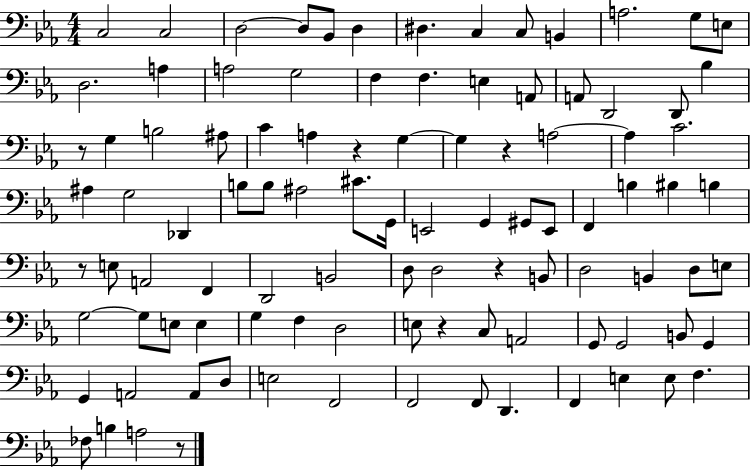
{
  \clef bass
  \numericTimeSignature
  \time 4/4
  \key ees \major
  c2 c2 | d2~ d8 bes,8 d4 | dis4. c4 c8 b,4 | a2. g8 e8 | \break d2. a4 | a2 g2 | f4 f4. e4 a,8 | a,8 d,2 d,8 bes4 | \break r8 g4 b2 ais8 | c'4 a4 r4 g4~ | g4 r4 a2~ | a4 c'2. | \break ais4 g2 des,4 | b8 b8 ais2 cis'8. g,16 | e,2 g,4 gis,8 e,8 | f,4 b4 bis4 b4 | \break r8 e8 a,2 f,4 | d,2 b,2 | d8 d2 r4 b,8 | d2 b,4 d8 e8 | \break g2~ g8 e8 e4 | g4 f4 d2 | e8 r4 c8 a,2 | g,8 g,2 b,8 g,4 | \break g,4 a,2 a,8 d8 | e2 f,2 | f,2 f,8 d,4. | f,4 e4 e8 f4. | \break fes8 b4 a2 r8 | \bar "|."
}